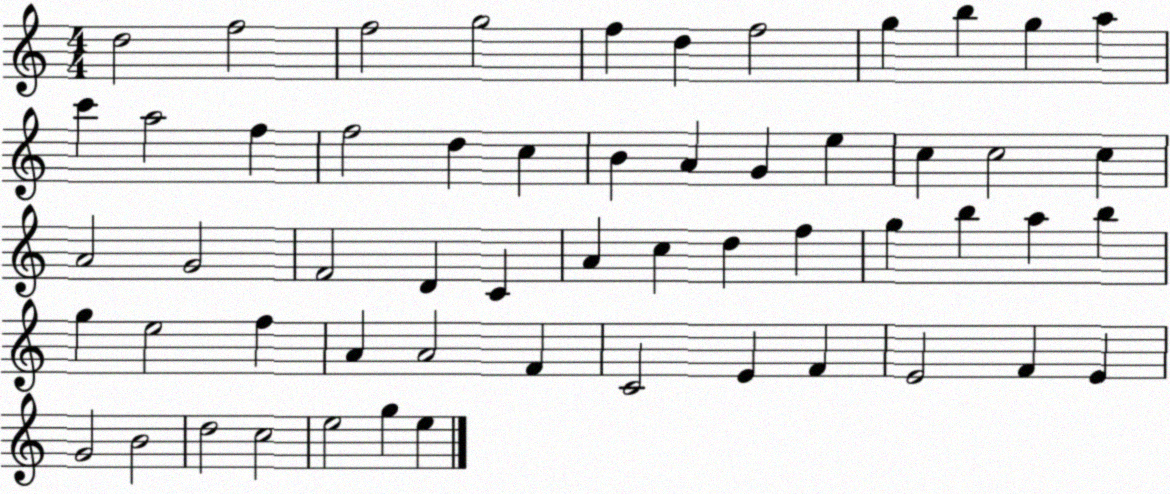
X:1
T:
M:4/4
L:1/8
K:C
d4 f4 | f4 g4 | f2 d2 f4 | g2 b2 g2 a2 |
c'2 a4 f2 | f4 d2 c2 | B2 A2 G2 e2 | c2 c4 c2 |
A4 G4 | F4 D2 C2 | A2 c2 d2 f2 | g2 b2 a2 b2 |
g2 e4 f2 | A2 A4 F2 | C4 E2 F2 | E4 F2 E2 |
G4 B4 | d4 c4 | e4 g2 e2 |]